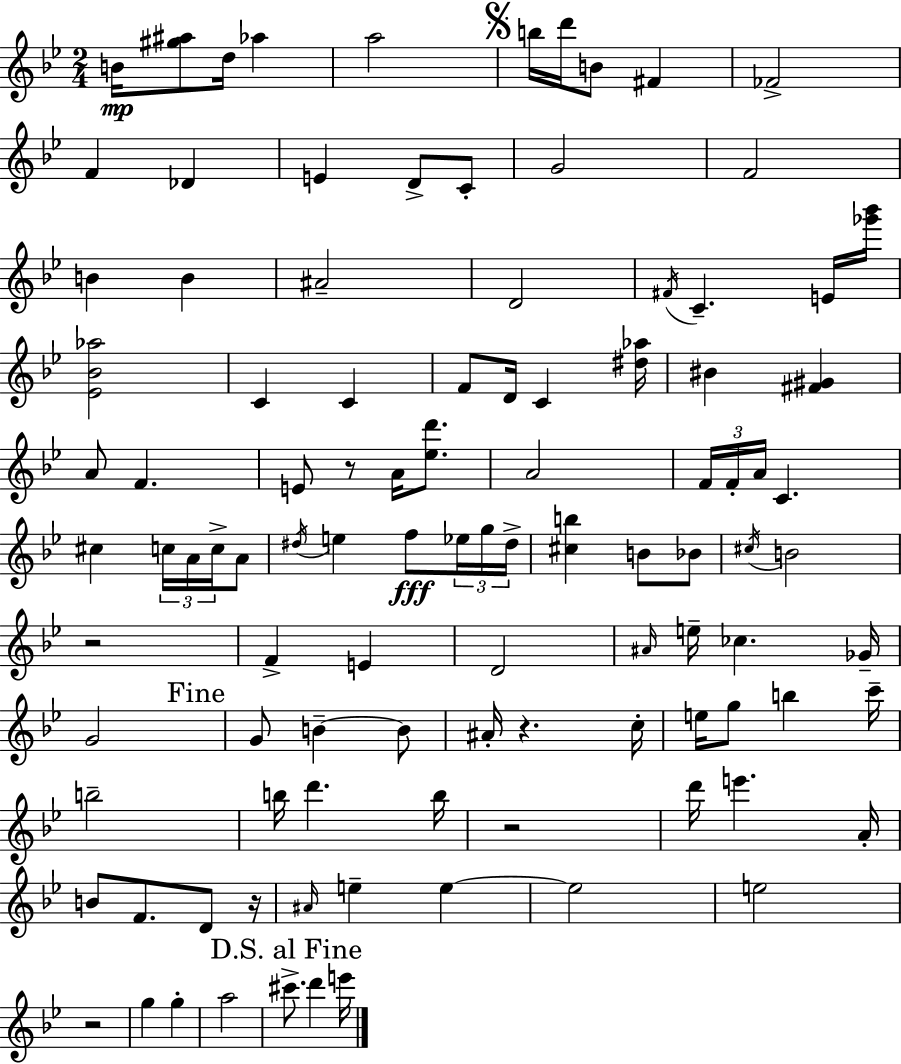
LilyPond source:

{
  \clef treble
  \numericTimeSignature
  \time 2/4
  \key g \minor
  b'16\mp <gis'' ais''>8 d''16 aes''4 | a''2 | \mark \markup { \musicglyph "scripts.segno" } b''16 d'''16 b'8 fis'4 | fes'2-> | \break f'4 des'4 | e'4 d'8-> c'8-. | g'2 | f'2 | \break b'4 b'4 | ais'2-- | d'2 | \acciaccatura { fis'16 } c'4.-- e'16 <ges''' bes'''>16 | \break <ees' bes' aes''>2 | c'4 c'4 | f'8 d'16 c'4 <dis'' aes''>16 | bis'4 <fis' gis'>4 | \break a'8 f'4. | e'8 r8 a'16 <ees'' d'''>8. | a'2 | \tuplet 3/2 { f'16 f'16-. a'16 } c'4. | \break cis''4 \tuplet 3/2 { c''16 a'16 c''16-> } a'8 | \acciaccatura { dis''16 } e''4 f''8\fff \tuplet 3/2 { ees''16 g''16 dis''16-> } | <cis'' b''>4 b'8 bes'8 | \acciaccatura { cis''16 } b'2 | \break r2 | f'4-> e'4 | d'2 | \grace { ais'16 } e''16-- ces''4. ges'16-- | \break g'2 | \once \override Score.RehearsalMark.break-visibility = #begin-of-line-invisible \once \override Score.RehearsalMark.self-alignment-X = #RIGHT \mark "Fine" g'8 b'4--~ b'8 | ais'16-. r4. c''16-. | e''16 g''8 b''4 c'''16-- | \break b''2-- | b''16 d'''4. b''16 | r2 | d'''16 e'''4. a'16-. | \break b'8 f'8. d'8 r16 | \grace { ais'16 } e''4-- e''4~ | e''2 | e''2 | \break r2 | g''4 g''4-. | a''2 | cis'''8.-> d'''4 e'''16 | \break \once \override Score.RehearsalMark.break-visibility = #begin-of-line-invisible \once \override Score.RehearsalMark.self-alignment-X = #RIGHT \mark "D.S. al Fine" \bar "|."
}